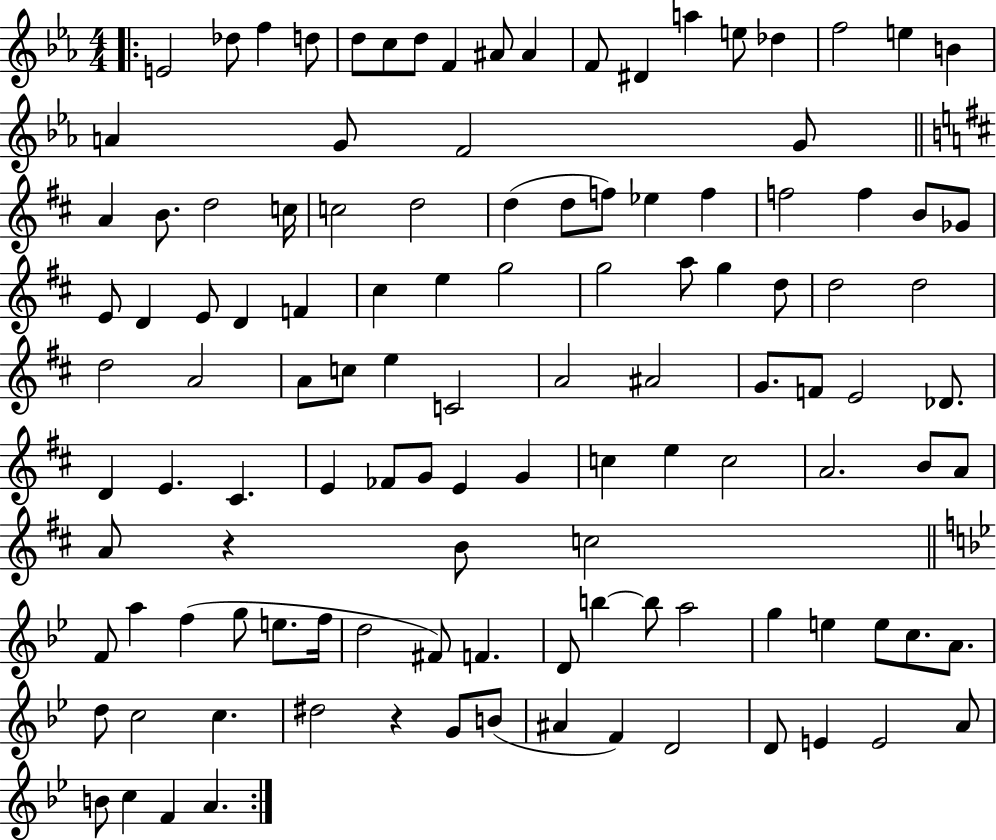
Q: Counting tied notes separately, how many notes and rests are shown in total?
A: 117